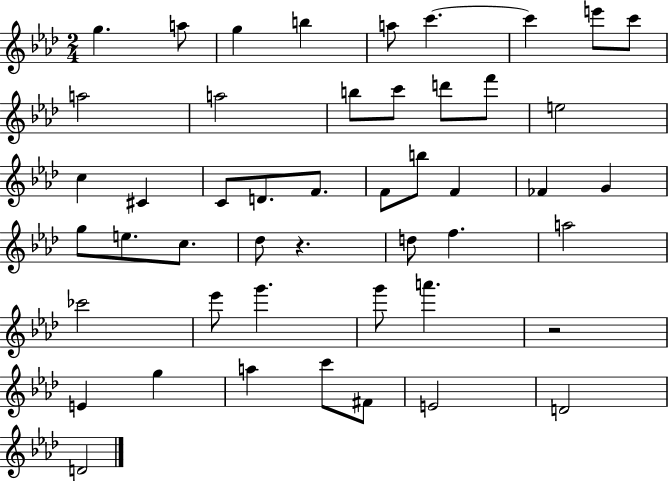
X:1
T:
M:2/4
L:1/8
K:Ab
g3 =a | g2 =b2 | =a c'3- | c'2 =e' c' |
=a4 | =a4 | =b c' =d' f' | =e4 |
c2 ^C2 | C =D3/2 F3/2 | F =b F2 | _F2 G2 |
g =e3/2 c3/2 | d z3 | =d f3 | =a4 |
_c'4 | e' g'3 | g' =a'3 | z4 |
=E2 g2 | =a2 c' ^F | =E4 | =D4 |
=D4 |]